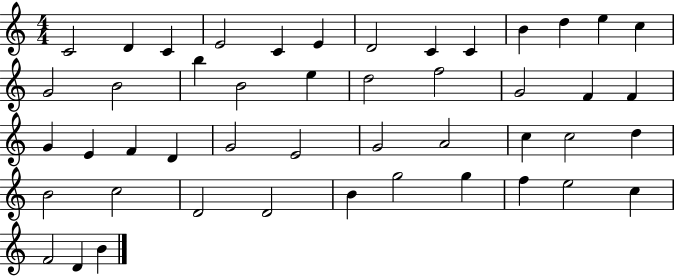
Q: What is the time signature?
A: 4/4